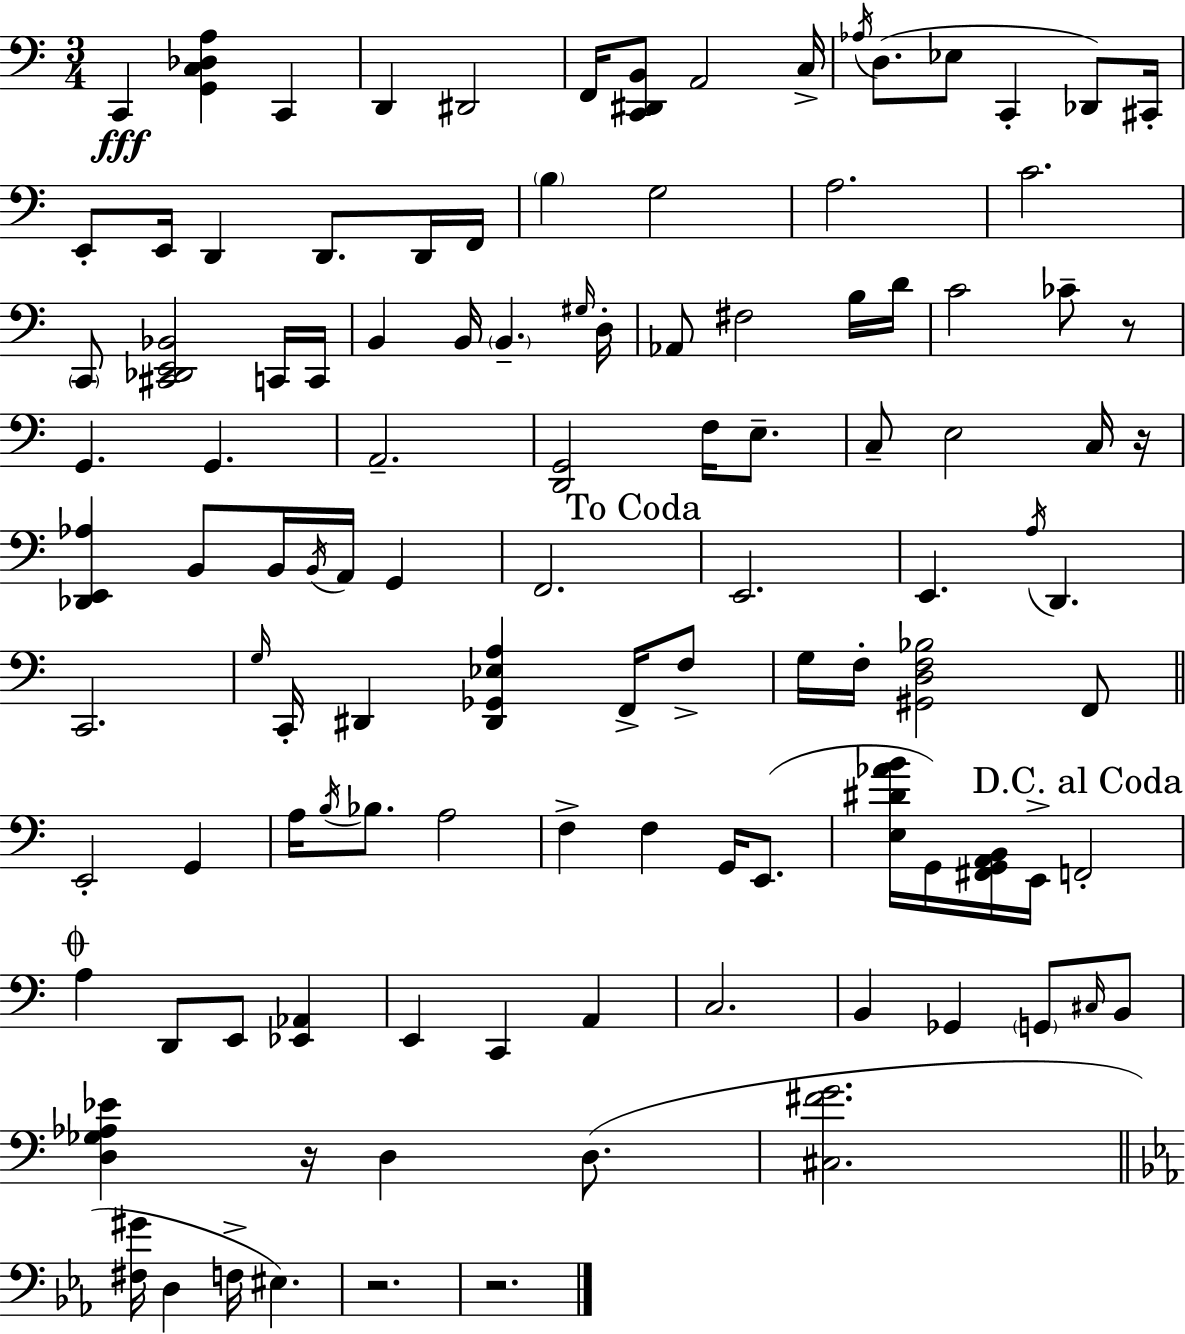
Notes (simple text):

C2/q [G2,C3,Db3,A3]/q C2/q D2/q D#2/h F2/s [C2,D#2,B2]/e A2/h C3/s {Ab3/s} D3/e. Eb3/e C2/q Db2/e C#2/s E2/e E2/s D2/q D2/e. D2/s F2/s B3/q G3/h A3/h. C4/h. C2/e [C#2,Db2,E2,Bb2]/h C2/s C2/s B2/q B2/s B2/q. {G#3/s} D3/s Ab2/e F#3/h B3/s D4/s C4/h Cb4/e R/e G2/q. G2/q. A2/h. [D2,G2]/h F3/s E3/e. C3/e E3/h C3/s R/s [Db2,E2,Ab3]/q B2/e B2/s {B2/s} A2/s G2/q F2/h. E2/h. E2/q. {A3/s} D2/q. C2/h. {G3/s} C2/s D#2/q [D#2,Gb2,Eb3,A3]/q F2/s F3/e G3/s F3/s [G#2,D3,F3,Bb3]/h F2/e E2/h G2/q A3/s {B3/s} Bb3/e. A3/h F3/q F3/q G2/s E2/e. [E3,D#4,Ab4,B4]/s G2/s [F#2,G2,A2,B2]/s E2/s F2/h A3/q D2/e E2/e [Eb2,Ab2]/q E2/q C2/q A2/q C3/h. B2/q Gb2/q G2/e {C#3/s} B2/e [D3,Gb3,Ab3,Eb4]/q R/s D3/q D3/e. [C#3,F#4,G4]/h. [F#3,G#4]/s D3/q F3/s E#3/q. R/h. R/h.